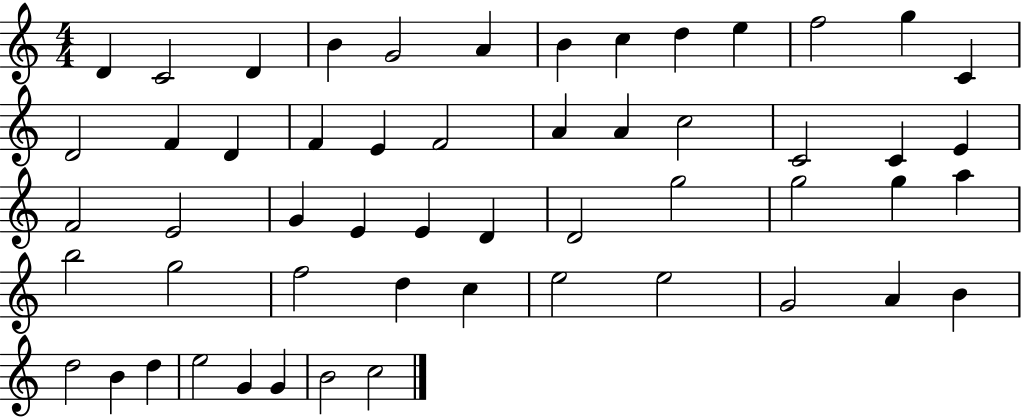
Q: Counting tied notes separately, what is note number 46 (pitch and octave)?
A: B4